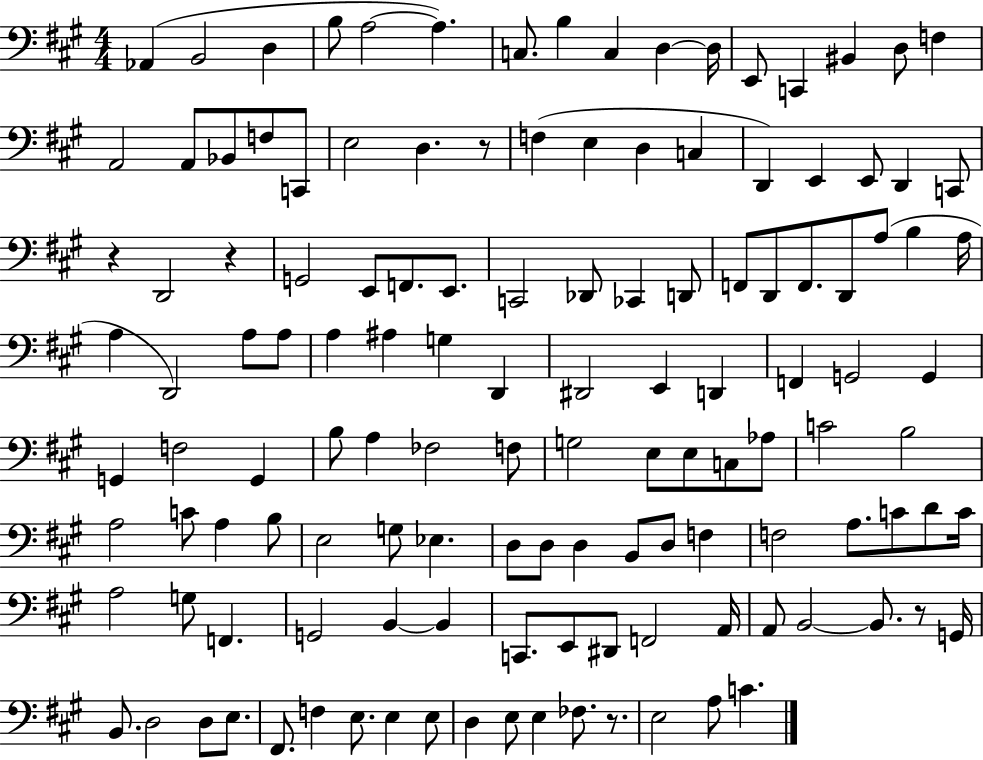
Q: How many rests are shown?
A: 5